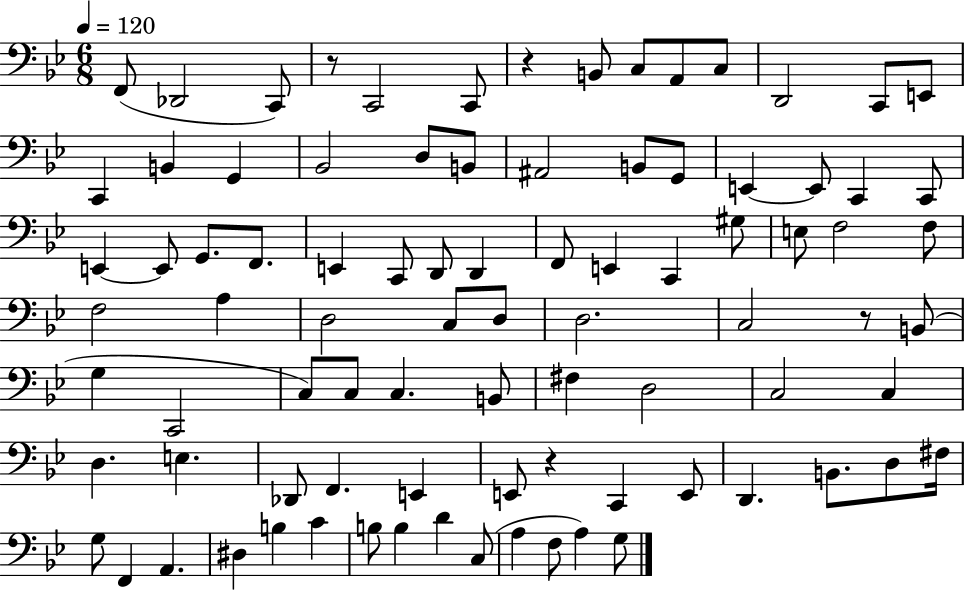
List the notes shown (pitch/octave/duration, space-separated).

F2/e Db2/h C2/e R/e C2/h C2/e R/q B2/e C3/e A2/e C3/e D2/h C2/e E2/e C2/q B2/q G2/q Bb2/h D3/e B2/e A#2/h B2/e G2/e E2/q E2/e C2/q C2/e E2/q E2/e G2/e. F2/e. E2/q C2/e D2/e D2/q F2/e E2/q C2/q G#3/e E3/e F3/h F3/e F3/h A3/q D3/h C3/e D3/e D3/h. C3/h R/e B2/e G3/q C2/h C3/e C3/e C3/q. B2/e F#3/q D3/h C3/h C3/q D3/q. E3/q. Db2/e F2/q. E2/q E2/e R/q C2/q E2/e D2/q. B2/e. D3/e F#3/s G3/e F2/q A2/q. D#3/q B3/q C4/q B3/e B3/q D4/q C3/e A3/q F3/e A3/q G3/e